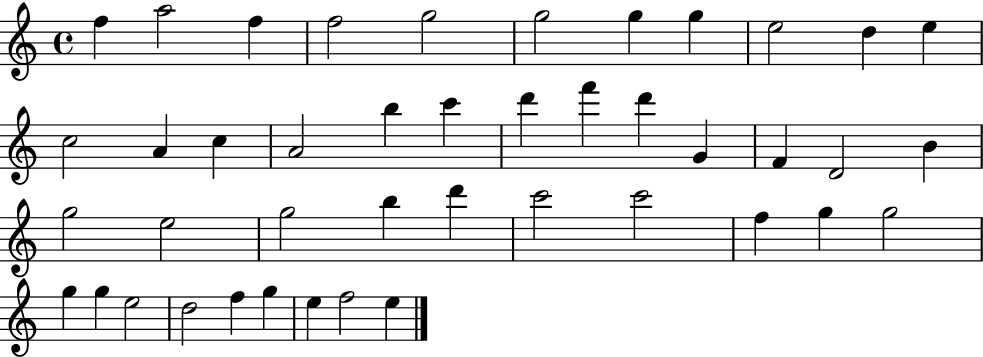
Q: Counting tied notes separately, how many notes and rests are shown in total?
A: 43